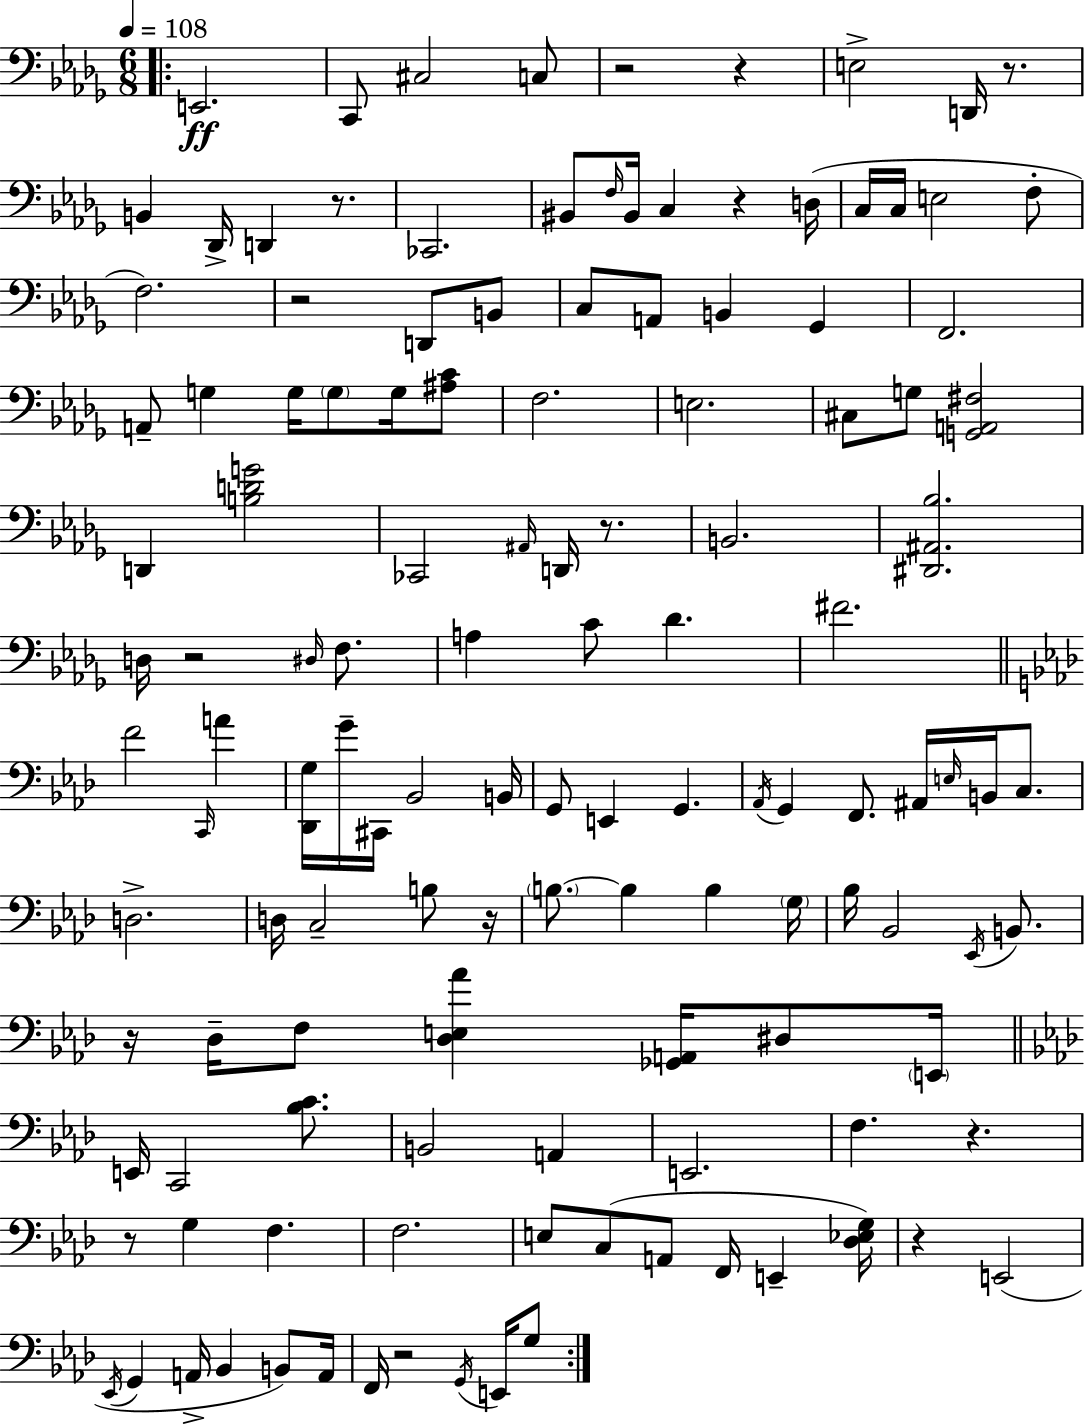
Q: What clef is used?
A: bass